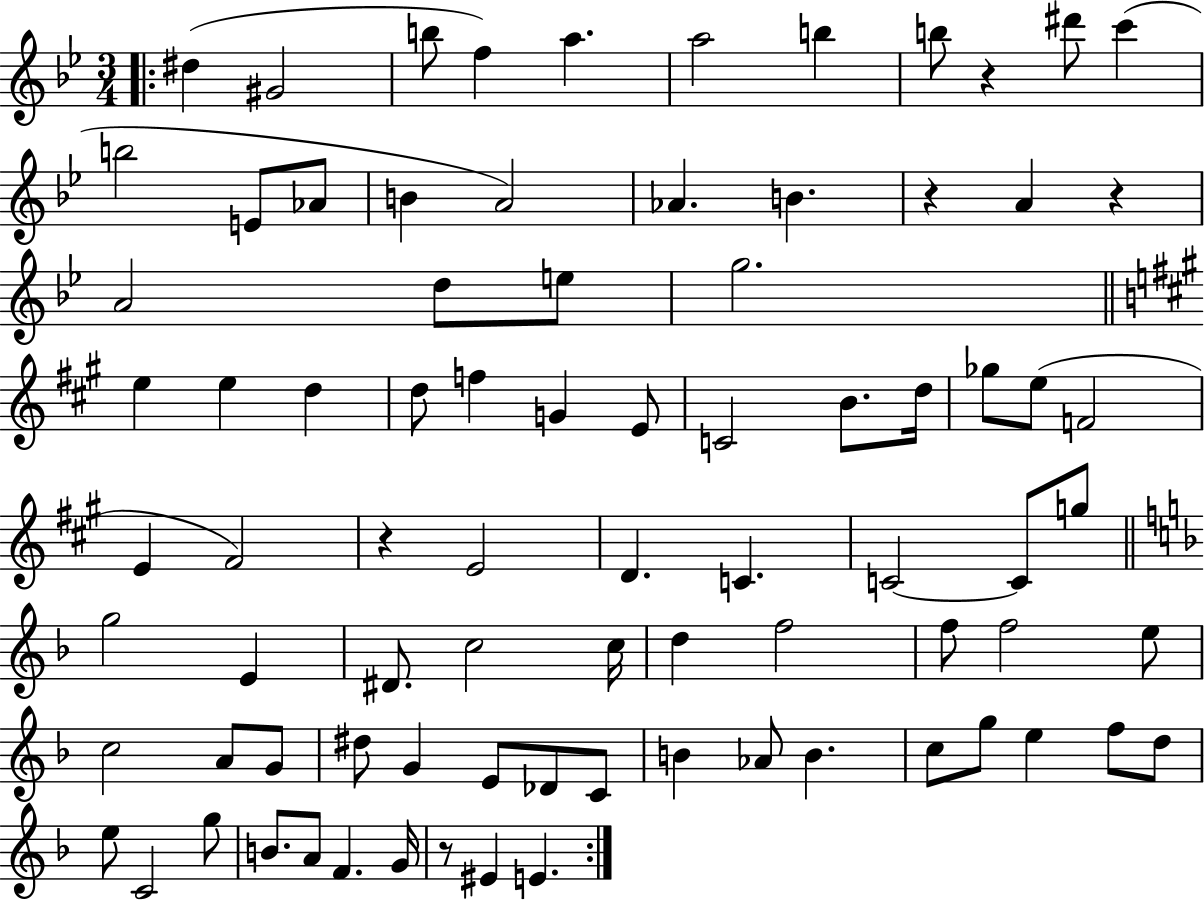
D#5/q G#4/h B5/e F5/q A5/q. A5/h B5/q B5/e R/q D#6/e C6/q B5/h E4/e Ab4/e B4/q A4/h Ab4/q. B4/q. R/q A4/q R/q A4/h D5/e E5/e G5/h. E5/q E5/q D5/q D5/e F5/q G4/q E4/e C4/h B4/e. D5/s Gb5/e E5/e F4/h E4/q F#4/h R/q E4/h D4/q. C4/q. C4/h C4/e G5/e G5/h E4/q D#4/e. C5/h C5/s D5/q F5/h F5/e F5/h E5/e C5/h A4/e G4/e D#5/e G4/q E4/e Db4/e C4/e B4/q Ab4/e B4/q. C5/e G5/e E5/q F5/e D5/e E5/e C4/h G5/e B4/e. A4/e F4/q. G4/s R/e E#4/q E4/q.